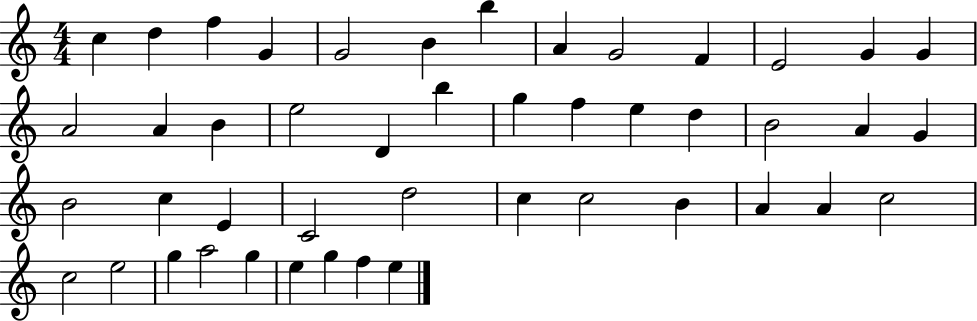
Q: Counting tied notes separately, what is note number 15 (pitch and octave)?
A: A4